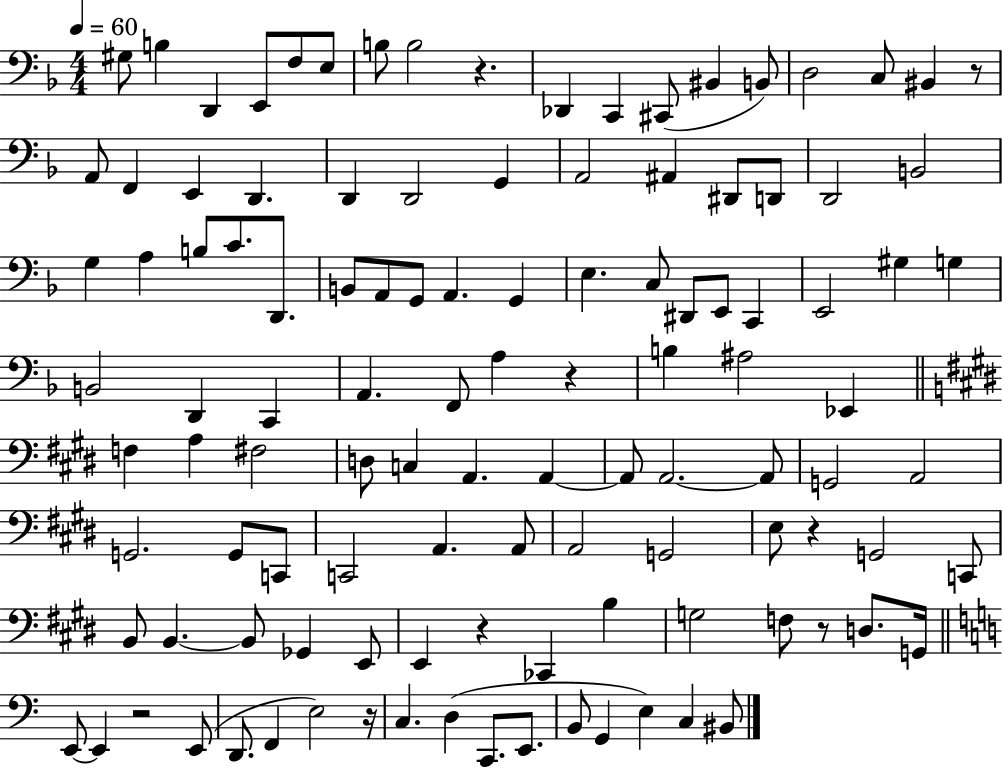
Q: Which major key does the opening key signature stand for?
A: F major